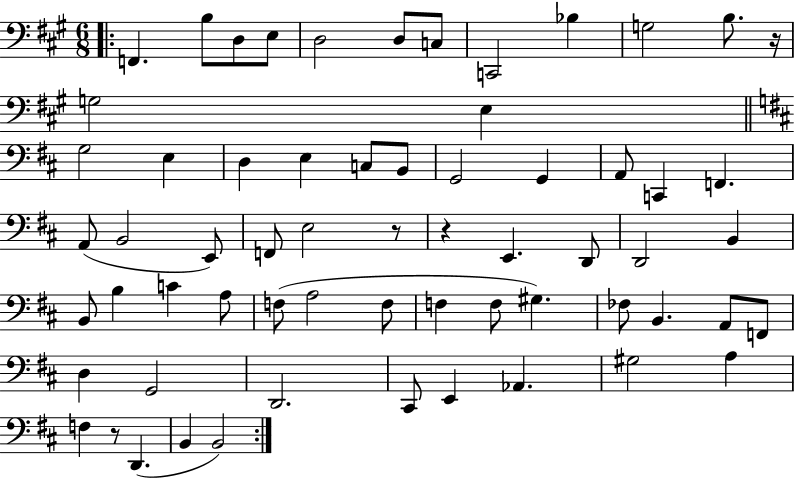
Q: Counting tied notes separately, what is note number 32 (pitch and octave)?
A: D2